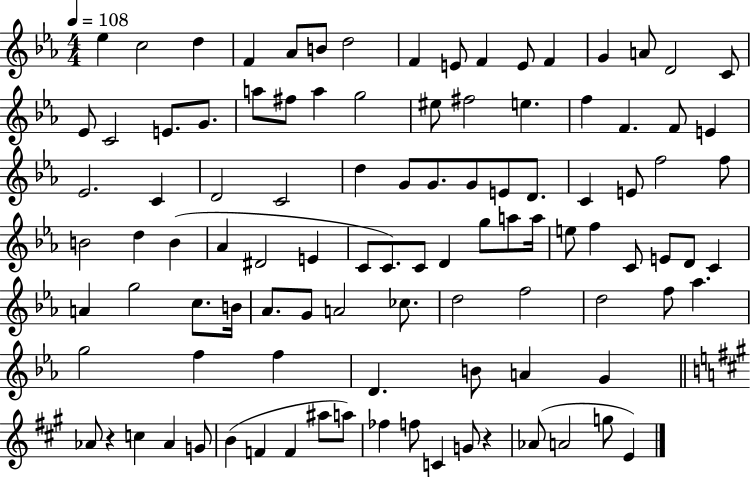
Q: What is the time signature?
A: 4/4